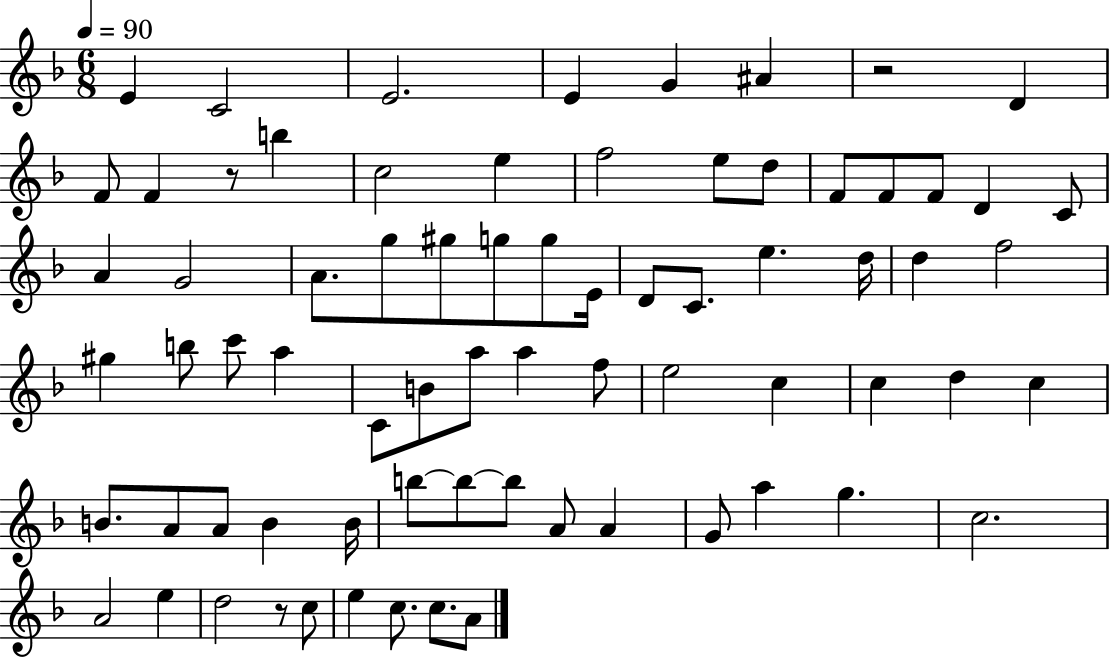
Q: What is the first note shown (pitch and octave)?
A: E4